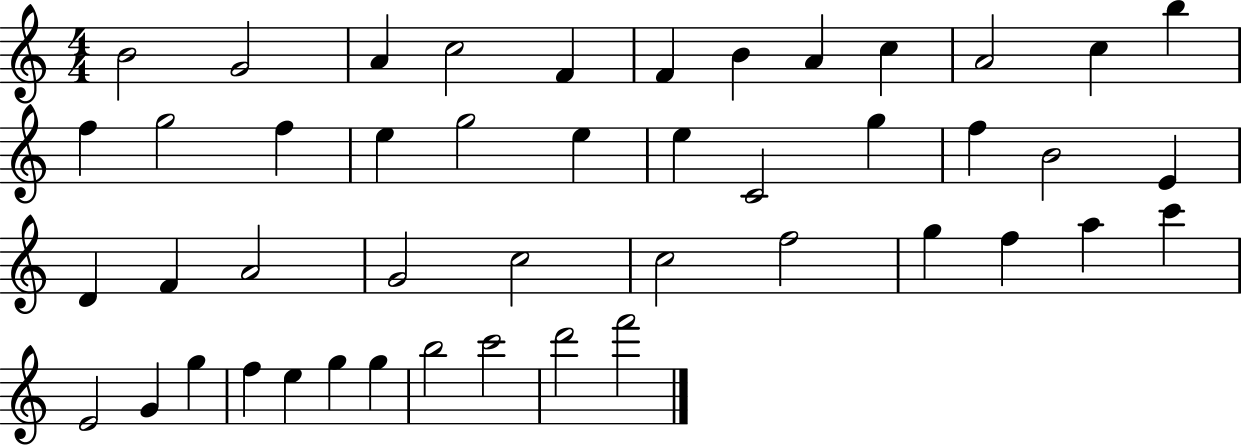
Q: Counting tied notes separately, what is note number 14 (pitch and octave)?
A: G5